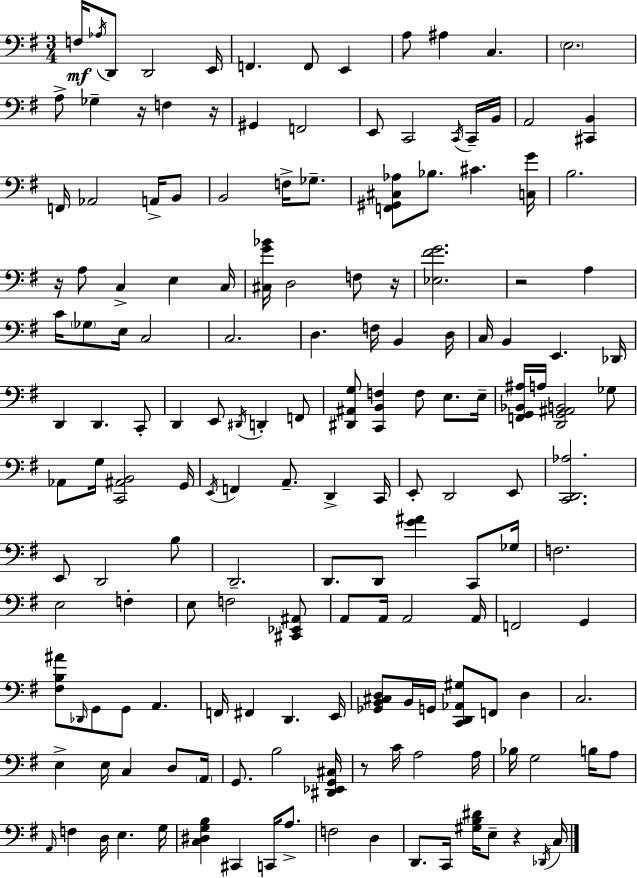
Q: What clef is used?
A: bass